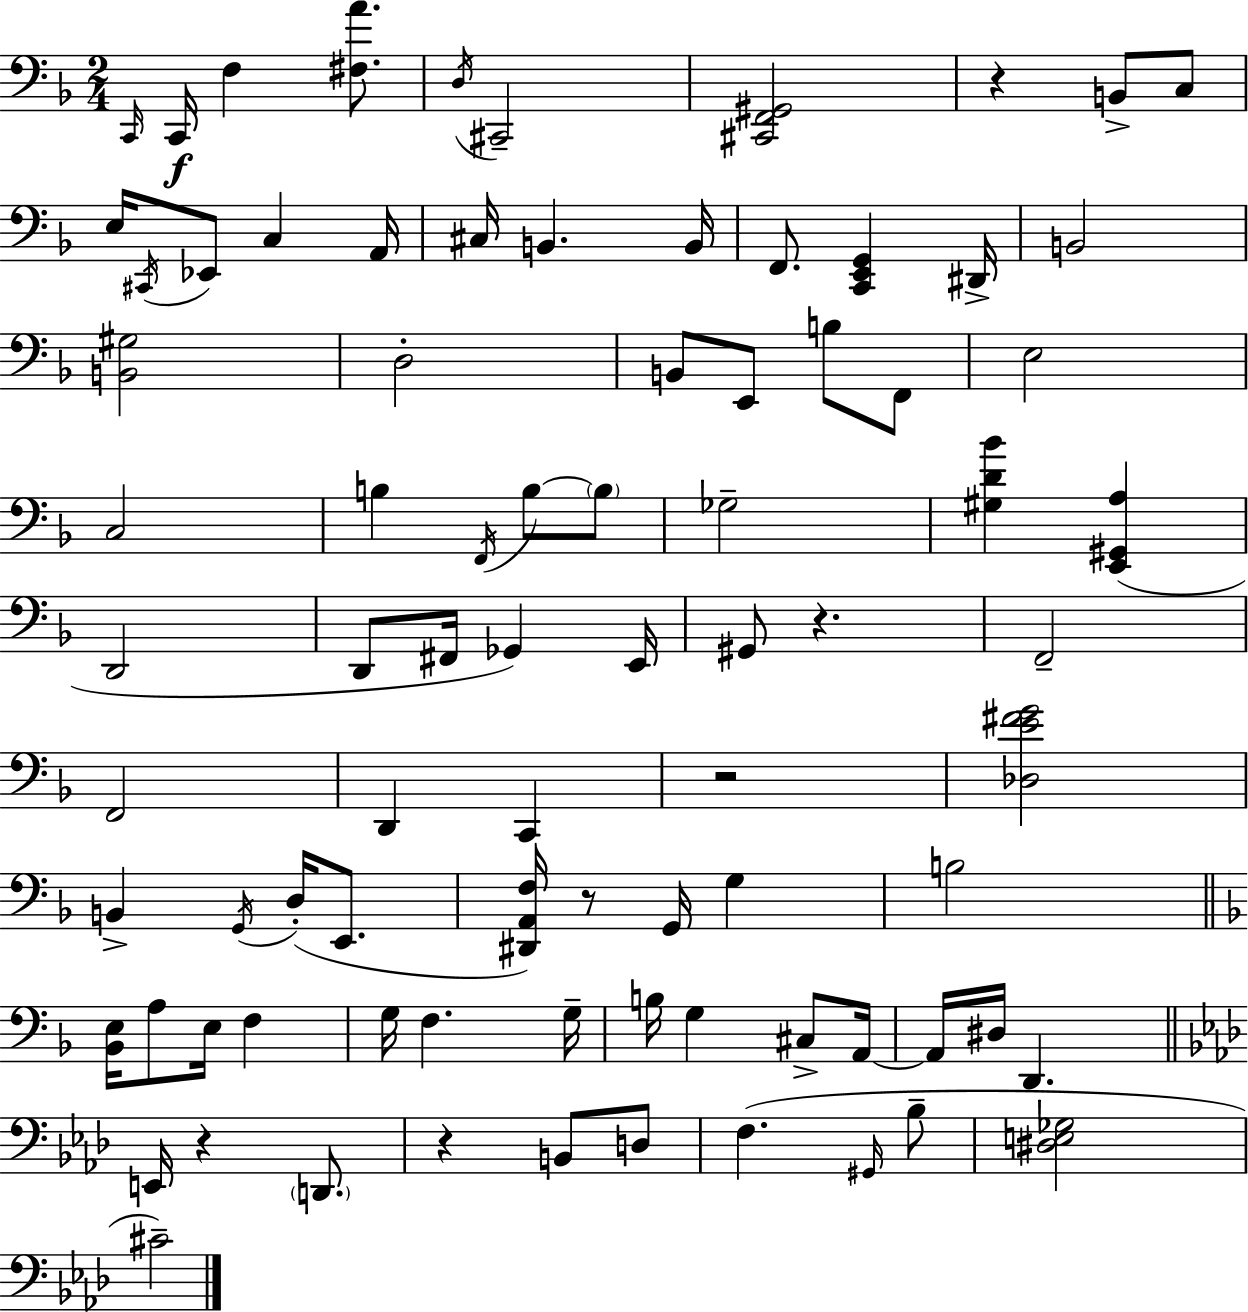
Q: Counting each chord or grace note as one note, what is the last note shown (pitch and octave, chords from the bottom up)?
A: C#4